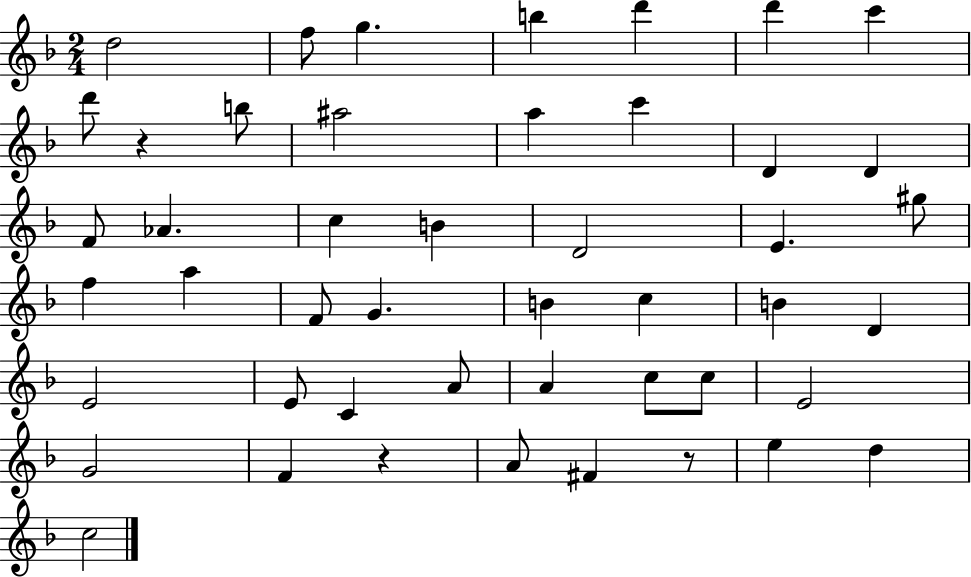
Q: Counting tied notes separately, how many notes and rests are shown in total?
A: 47